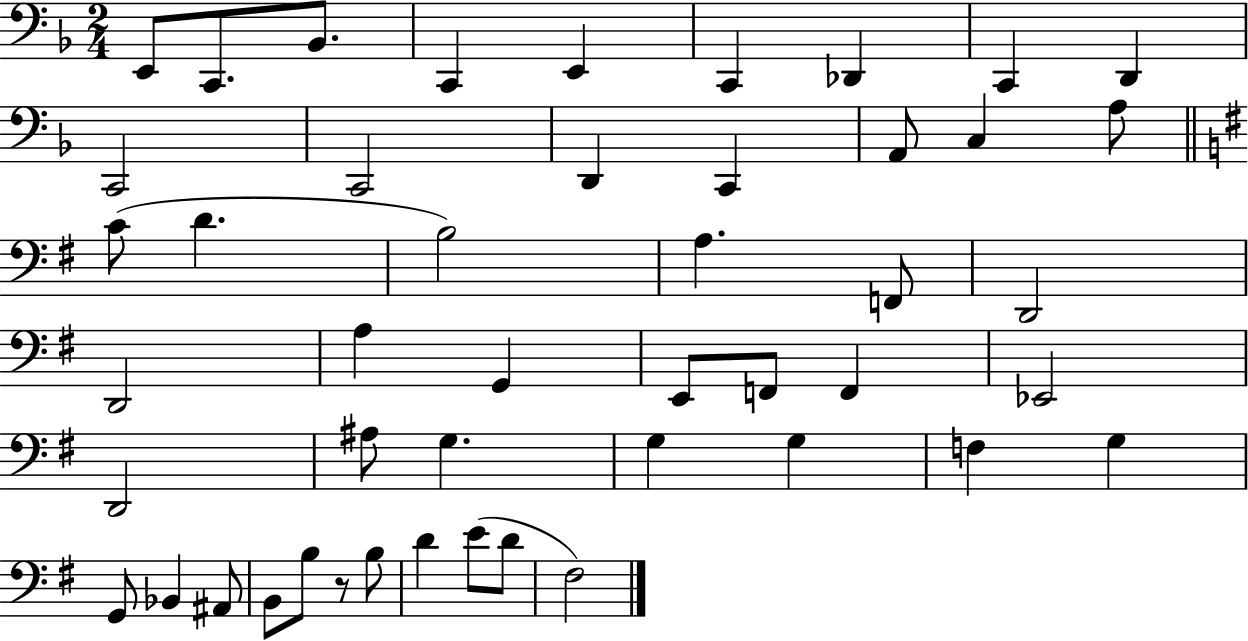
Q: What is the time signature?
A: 2/4